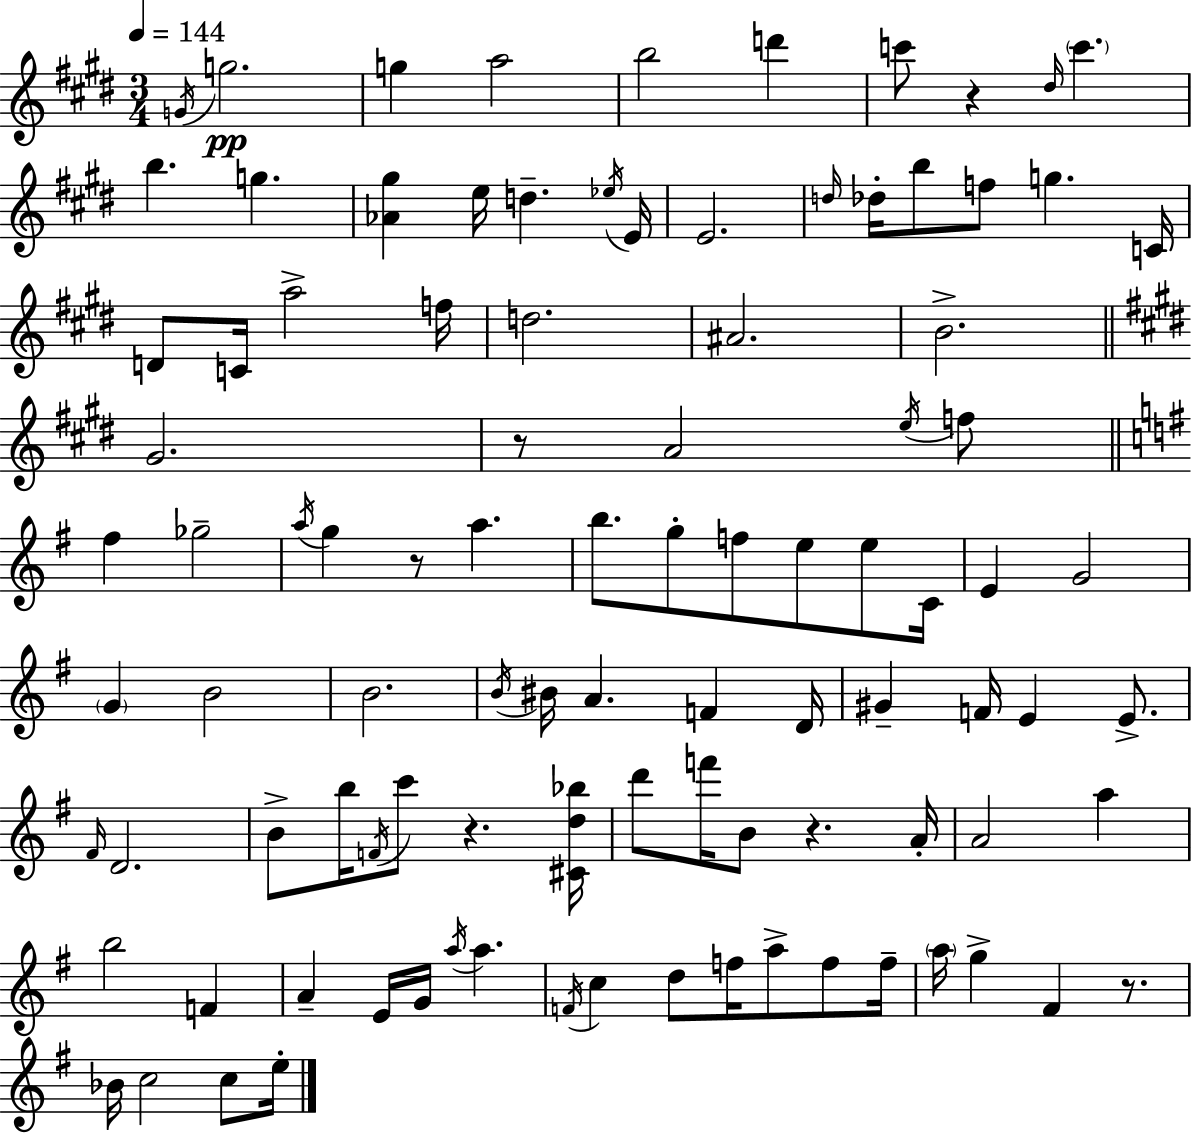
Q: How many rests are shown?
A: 6